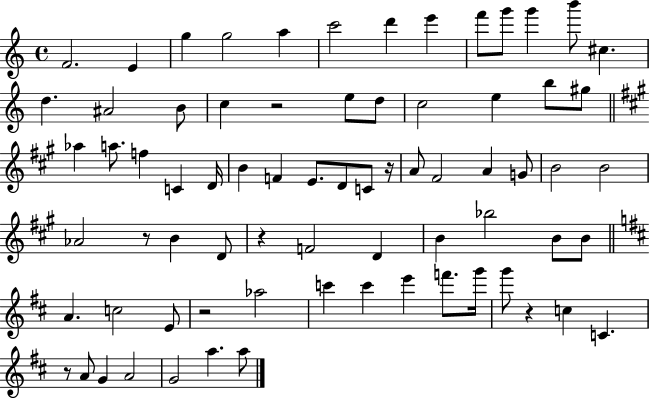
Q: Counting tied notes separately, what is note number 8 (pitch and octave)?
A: E6